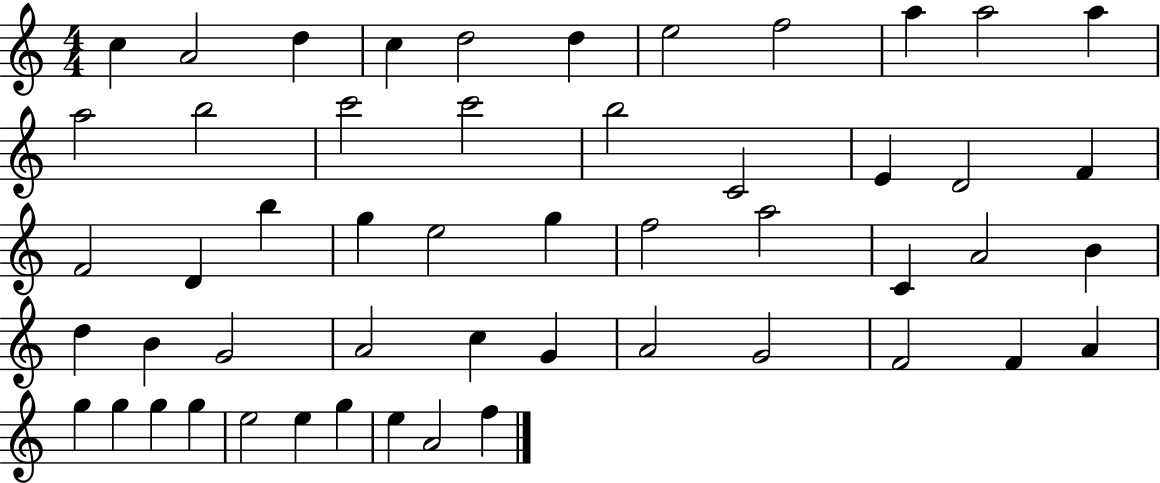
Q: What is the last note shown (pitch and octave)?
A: F5